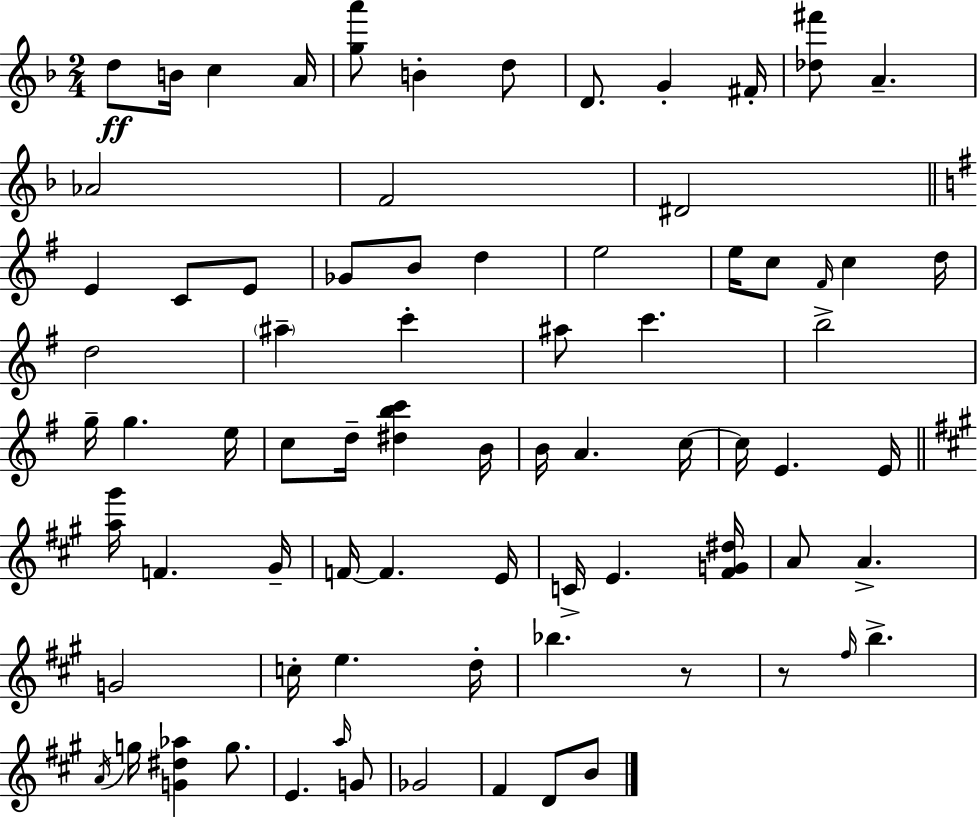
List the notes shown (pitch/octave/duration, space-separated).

D5/e B4/s C5/q A4/s [G5,A6]/e B4/q D5/e D4/e. G4/q F#4/s [Db5,F#6]/e A4/q. Ab4/h F4/h D#4/h E4/q C4/e E4/e Gb4/e B4/e D5/q E5/h E5/s C5/e {F#4/s} C5/q D5/s D5/h A#5/q C6/q A#5/e C6/q. B5/h G5/s G5/q. E5/s C5/e D5/s [D#5,B5,C6]/q B4/s B4/s A4/q. C5/s C5/s E4/q. E4/s [A5,G#6]/s F4/q. G#4/s F4/s F4/q. E4/s C4/s E4/q. [F#4,G4,D#5]/s A4/e A4/q. G4/h C5/s E5/q. D5/s Bb5/q. R/e R/e {F#5/s} B5/q. {A4/s} G5/s [G4,D#5,Ab5]/q G5/e. E4/q. {A5/s} G4/e Gb4/h F#4/q D4/e B4/e